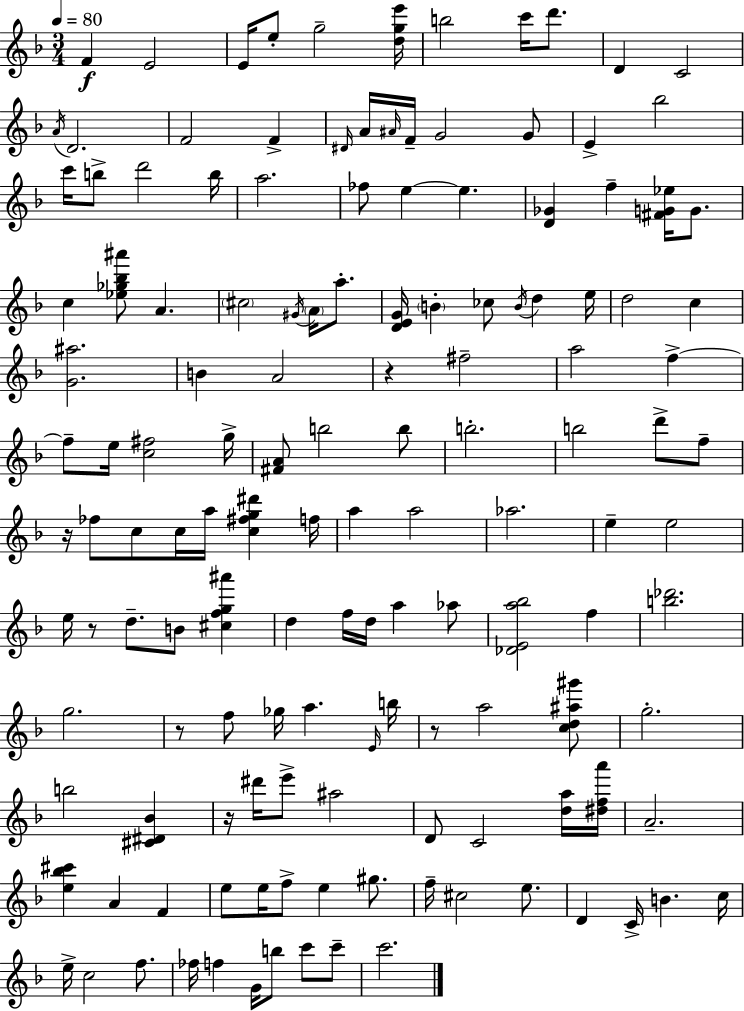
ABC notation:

X:1
T:
M:3/4
L:1/8
Q:1/4=80
K:Dm
!f!F2 E4 | E/2 .e !tenuto!g4 [dge']/2 | =b4 c'/2 d'3/2 | D2 C4 |
{/A/2} D6 | F4 !accent!F2 | {^D/2} A/2 {^A/2} !tenuto!F/2 G4 G | !accent!E2 b4 |
c'/2 !accent!=b d'4 =b/2 | a6 | _f e2- e3 | [D_G]2 !tenuto!f2 [^F=G_e]/2 =G3/2 |
c2 [_e_gb^a'] =A3 | ^c4 {/^G/2} A/2 .a3/2 | [DEG]/2 .=B2 _c {/=B/2} d2 e/2 | d4 c2 |
[G^a]6 | =B2 A4 | z2 !tenuto!^f4 | a4 !accent!f2- |
!tenuto!f e/2 [c^f]4 !accent!g/2 | [^FA] =b4 =b | .=b6 | =b4 !accent!d' !tenuto!f |
z/2 _f c c/2 a/2 [c^fg^d']2 =f/2 | a2 a4 | _a6 | !tenuto!e2 e4 |
e/2 z !tenuto!d3/2 =B [^cfg^a']2 | d2 f/2 d/2 a2 _a | [_DEab]4 f2 | [=b_d']6 |
g6 | z f _g/2 a3 {E/2} =b/2 | z a4 [cd^a^g'] | .g6 |
=b4 [^C^D_B]2 | z/2 ^d'/2 !accent!e' ^a4 | D C4 [da]/2 [^dfa']/2 | !tenuto!A6 |
[eb^c']2 A2 F2 | e e/2 !accent!f e2 ^g3/2 | !tenuto!f/2 ^c4 e3/2 | D2 !accent!C/2 =B3 c/2 |
!accent!e/2 c4 f3/2 | _f/2 =f2 G/2 =b c' !tenuto!c' | c'6 |]